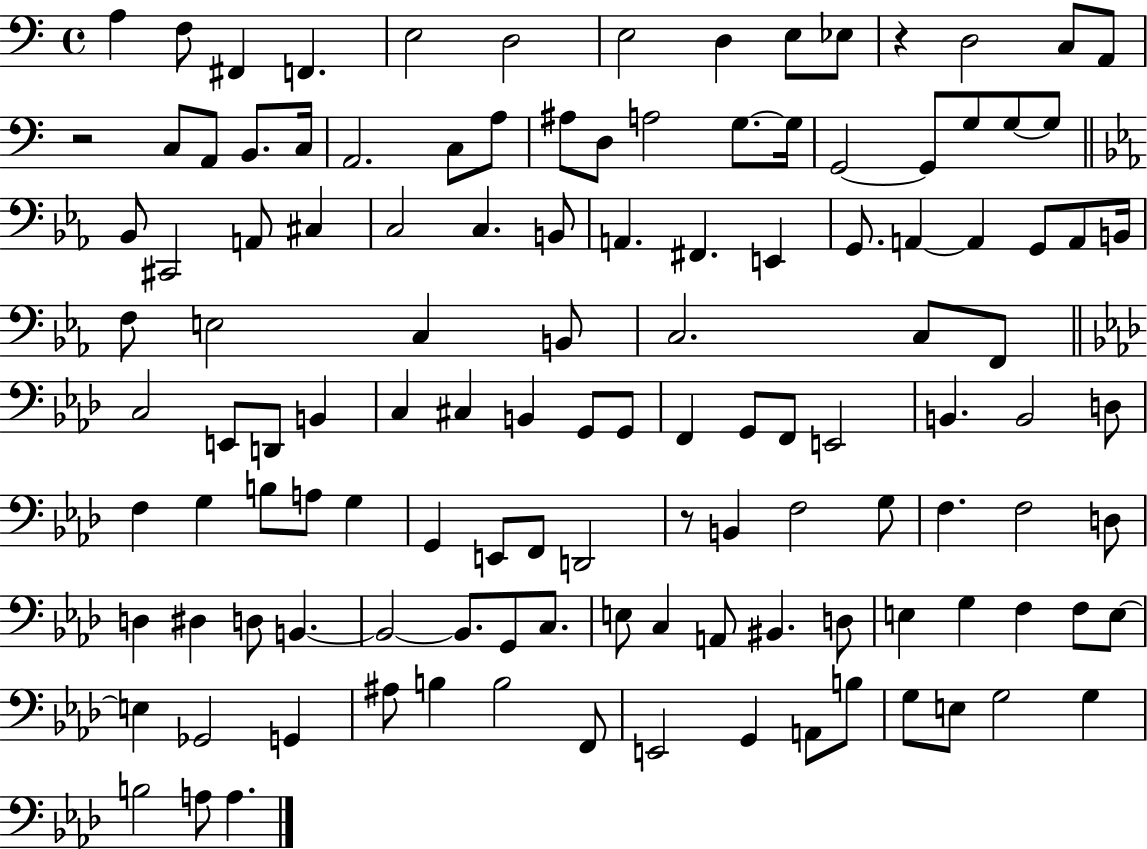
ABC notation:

X:1
T:
M:C
L:1/8
K:C clef=bass
A,2 F, ^F,,2 =F,,3 | E,4 D,4 | E,4 D,2 E, _E, | z2 D,4 C, A,, |
z4 C, A,, B,,3/2 C,/2 | A,,6 C, A, | ^A, D, =A,4 G,3/2- G,/2 | G,,4- G,, G, G,- G, ||
K:Cm clef=bass
B,, ^C,,4 =A,, ^C,2 | C,4 C,3 =B,, | =A,,3 ^F,,3 =E,,2 | G,,3/2 =A,,2- =A,,2 G,, =A,, =B,,/2 |
F, =E,4 C,2 =B,, | C,6 C, F,, ||
K:Ab clef=bass
C,4 =E,, =D,, =B,,2 | C,2 ^C,2 =B,,2 G,, G,, | F,,2 G,, F,, =E,,4 | =B,,3 =B,,4 =D, |
F,2 G,2 =B, =A, G,2 | G,,2 =E,, F,, =D,,4 | z =B,,2 F,4 G, | F,3 F,4 =D, |
=D,2 ^D,2 =D, =B,,3- | =B,,4- =B,,3/2 G,, C,3/2 | =E, C,2 =A,, ^B,,3 =D, | =E,2 G,2 F,2 F, =E,- |
=E,2 _G,,4 =G,,2 | ^A, =B,2 =B,4 F,, | =E,,4 G,,2 =A,, =B, | G, =E, G,4 G,2 |
=B,4 =A, =A,3 |]